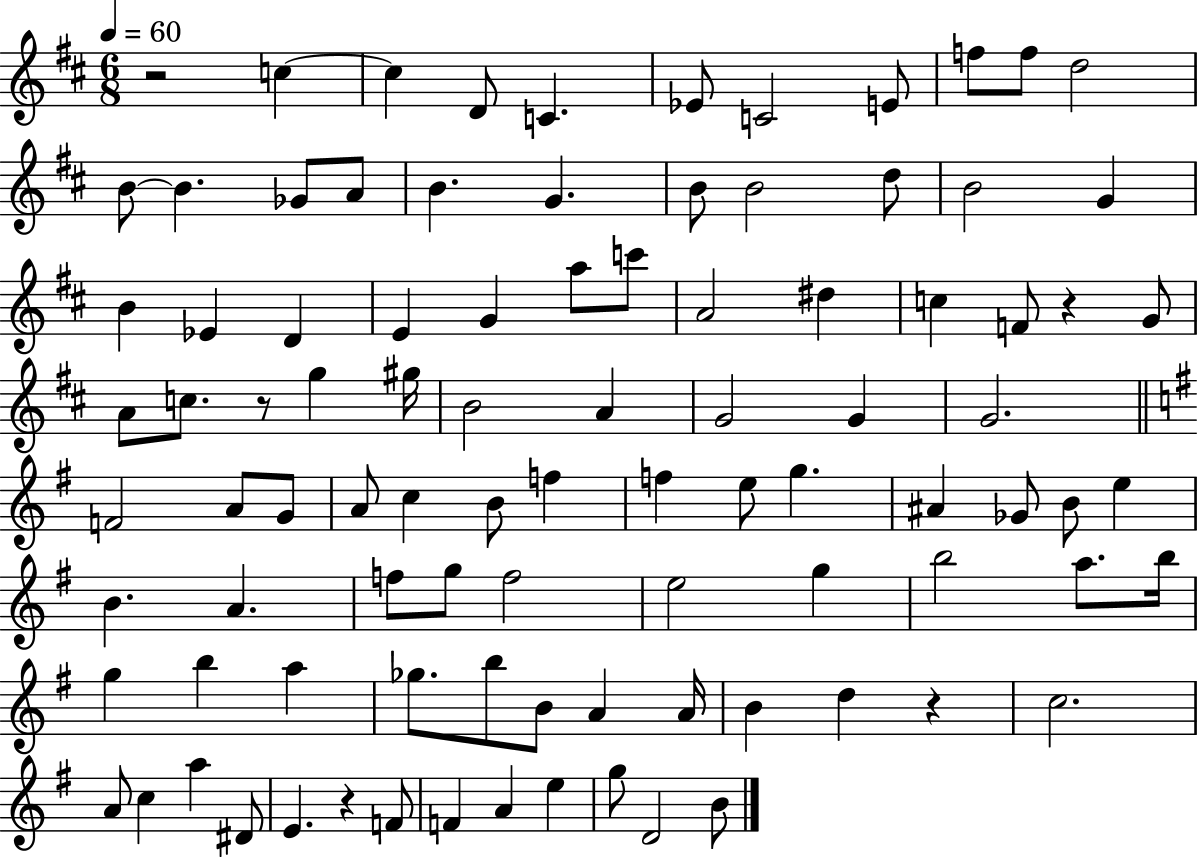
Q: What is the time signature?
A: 6/8